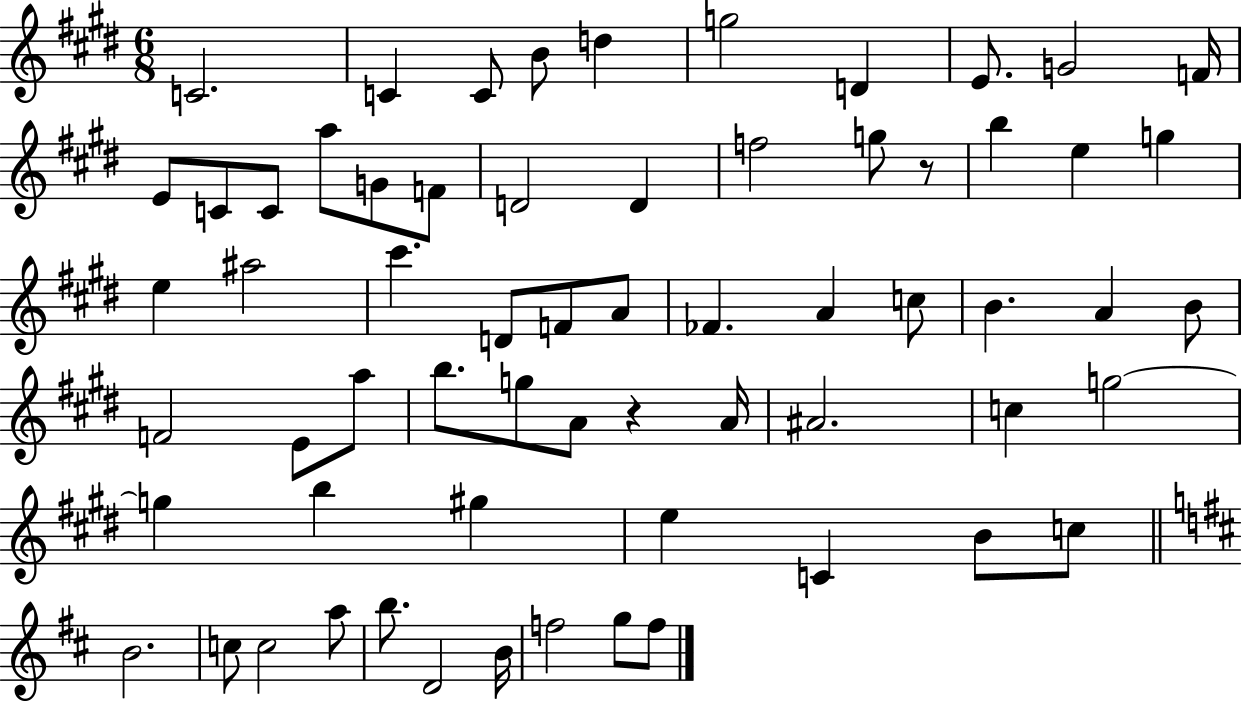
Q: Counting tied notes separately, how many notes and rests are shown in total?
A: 64